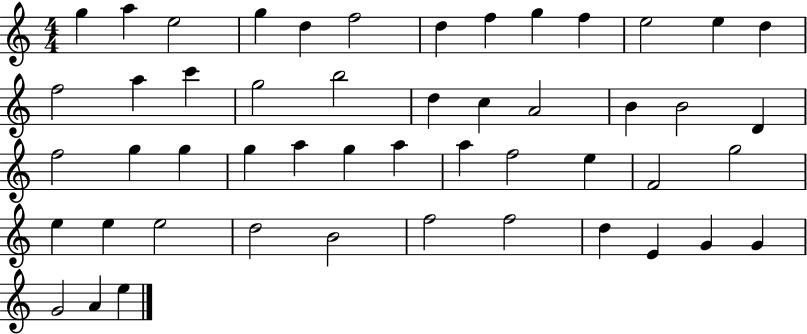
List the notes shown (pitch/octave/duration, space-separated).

G5/q A5/q E5/h G5/q D5/q F5/h D5/q F5/q G5/q F5/q E5/h E5/q D5/q F5/h A5/q C6/q G5/h B5/h D5/q C5/q A4/h B4/q B4/h D4/q F5/h G5/q G5/q G5/q A5/q G5/q A5/q A5/q F5/h E5/q F4/h G5/h E5/q E5/q E5/h D5/h B4/h F5/h F5/h D5/q E4/q G4/q G4/q G4/h A4/q E5/q